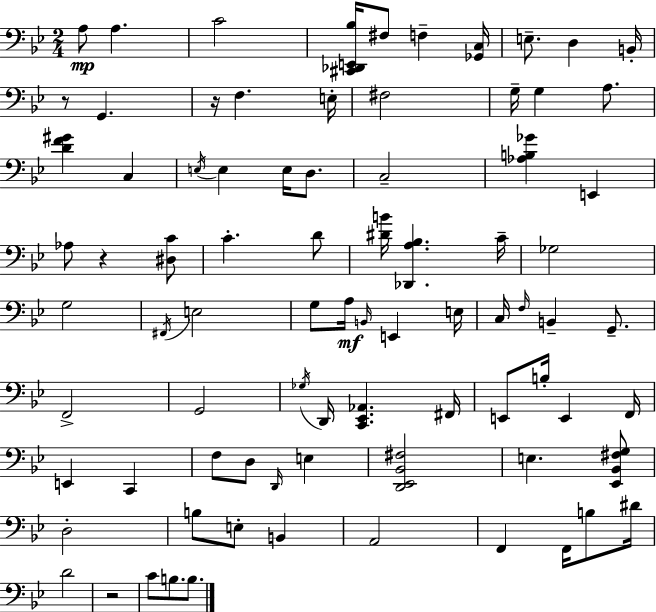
{
  \clef bass
  \numericTimeSignature
  \time 2/4
  \key g \minor
  a8\mp a4. | c'2 | <cis, des, e, bes>16 fis8 f4-- <ges, c>16 | e8.-- d4 b,16-. | \break r8 g,4. | r16 f4. e16-. | fis2 | g16-- g4 a8. | \break <d' f' gis'>4 c4 | \acciaccatura { e16 } e4 e16 d8. | c2-- | <aes b ges'>4 e,4 | \break aes8 r4 <dis c'>8 | c'4.-. d'8 | <dis' b'>16 <des, a bes>4. c'16-- | ges2 | \break g2 | \acciaccatura { fis,16 } e2 | g8 a16\mf \grace { b,16 } e,4 e16 | c16 \grace { f16 } b,4-- g,8.-- | \break f,2-> | g,2 | \acciaccatura { ges16 } d,16 <c, ees, aes,>4. fis,16 | e,8 b16-. e,4 f,16 | \break e,4 c,4 | f8 d8 \grace { d,16 } e4 | <d, ees, bes, fis>2 | e4. <ees, bes, fis g>8 | \break d2-. | b8 e8-. b,4 | a,2 | f,4 f,16 b8 dis'16 | \break d'2 | r2 | c'8 b8. b8. | \bar "|."
}